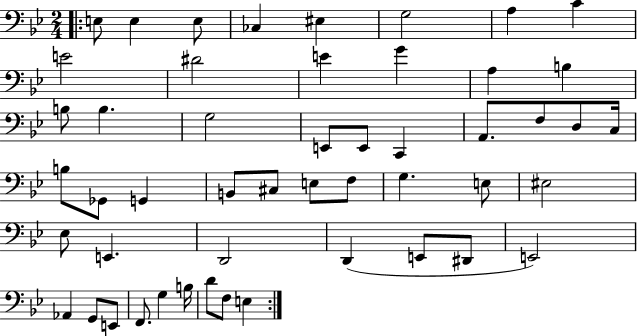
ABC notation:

X:1
T:
M:2/4
L:1/8
K:Bb clef=bass
|: =E, =E,2 =E, | _C,2 ^E,2 | G,4 | A,2 C2 |
=E4 | ^D4 | =E2 G2 | A,2 =B,2 |
=B, =B,3 | G,4 | =E,, =E,, C,,2 | A,,3/2 F, D, C,/2 |
=B, _G,, =G,,2 | =B,, ^C, =E, F, | G,3 =E, | ^E,4 |
E, =E,,3 | D,,4 | (D,,2 =E,, ^D,, | =E,,4) |
_A,,2 G,, =E,, | F,,3/2 G,2 =B,/2 | D F, =E,2 :|